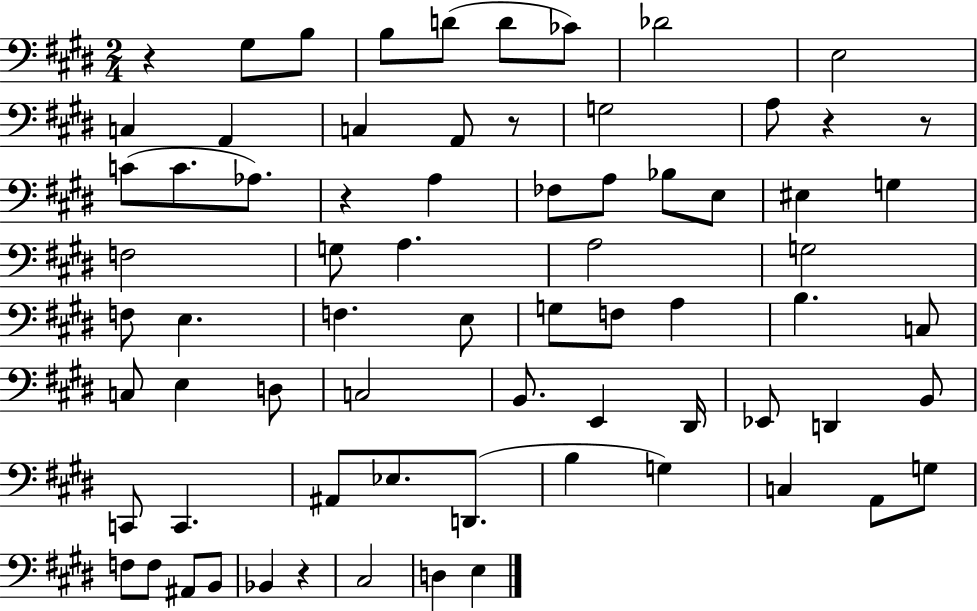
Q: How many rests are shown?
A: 6